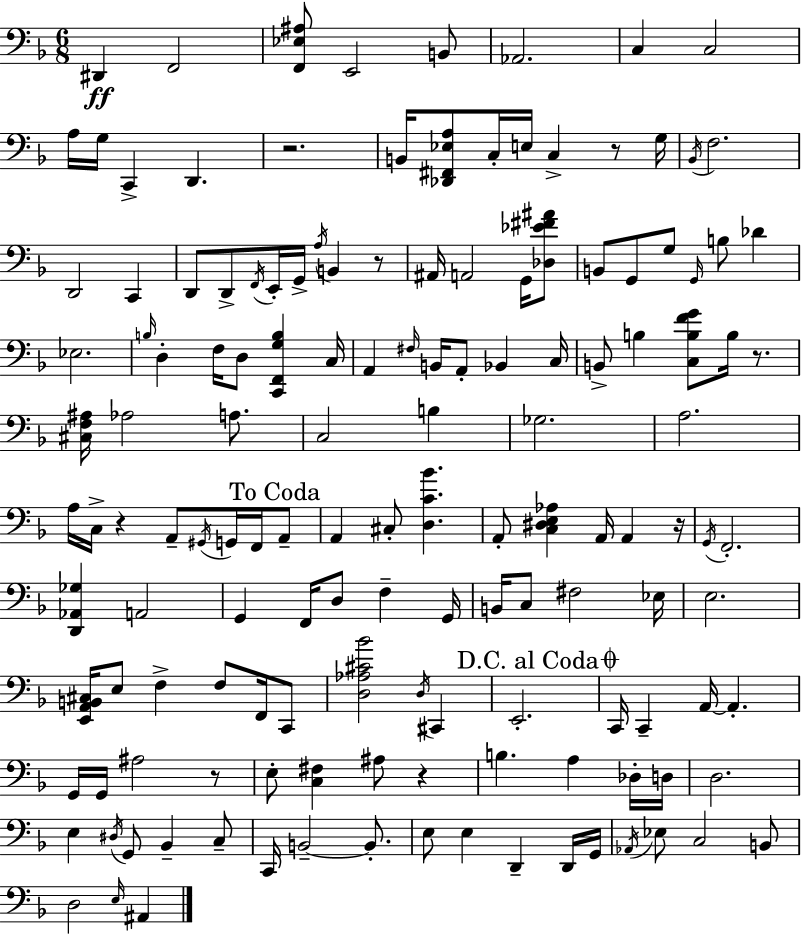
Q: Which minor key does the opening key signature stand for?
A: D minor